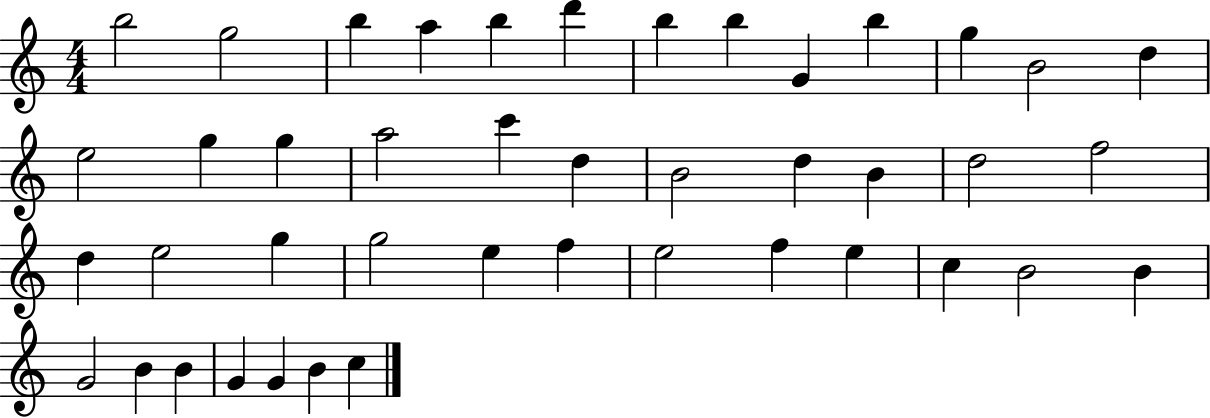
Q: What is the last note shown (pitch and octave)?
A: C5